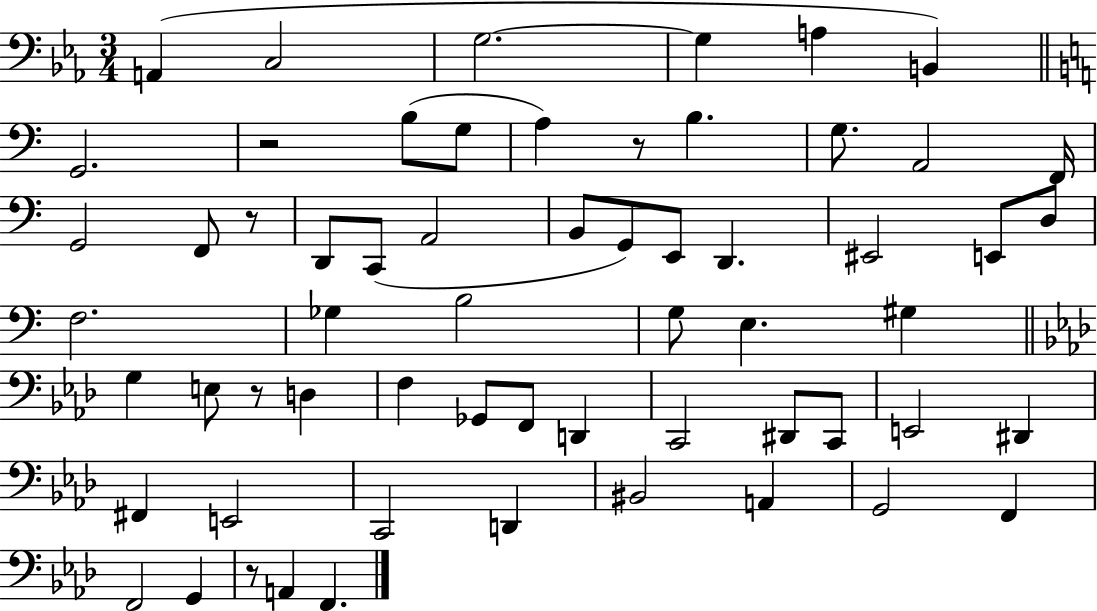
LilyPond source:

{
  \clef bass
  \numericTimeSignature
  \time 3/4
  \key ees \major
  a,4( c2 | g2.~ | g4 a4 b,4) | \bar "||" \break \key a \minor g,2. | r2 b8( g8 | a4) r8 b4. | g8. a,2 f,16 | \break g,2 f,8 r8 | d,8 c,8( a,2 | b,8 g,8) e,8 d,4. | eis,2 e,8 d8 | \break f2. | ges4 b2 | g8 e4. gis4 | \bar "||" \break \key aes \major g4 e8 r8 d4 | f4 ges,8 f,8 d,4 | c,2 dis,8 c,8 | e,2 dis,4 | \break fis,4 e,2 | c,2 d,4 | bis,2 a,4 | g,2 f,4 | \break f,2 g,4 | r8 a,4 f,4. | \bar "|."
}